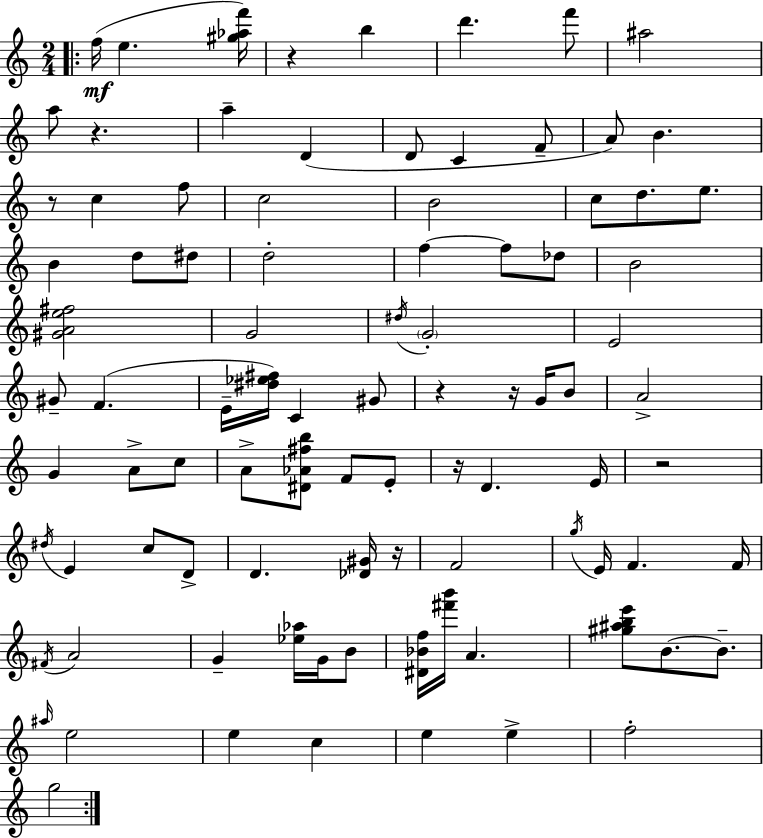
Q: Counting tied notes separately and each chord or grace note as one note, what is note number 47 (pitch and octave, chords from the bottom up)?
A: C5